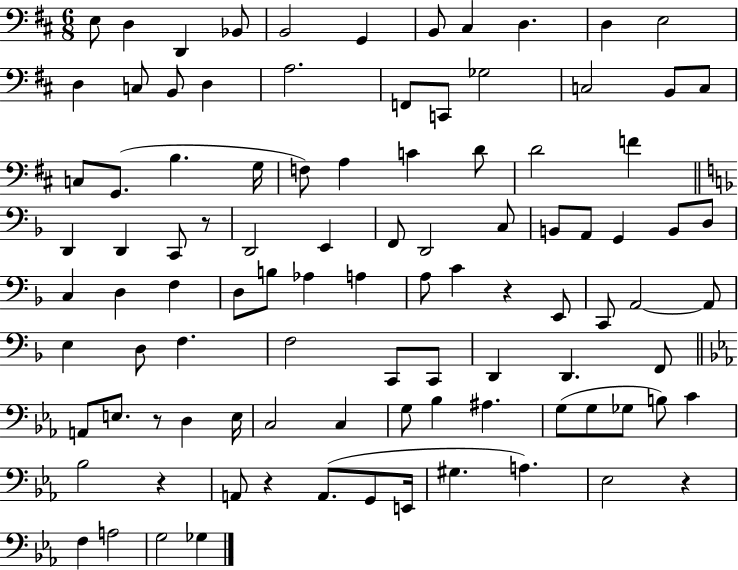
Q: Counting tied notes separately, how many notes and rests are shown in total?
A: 99